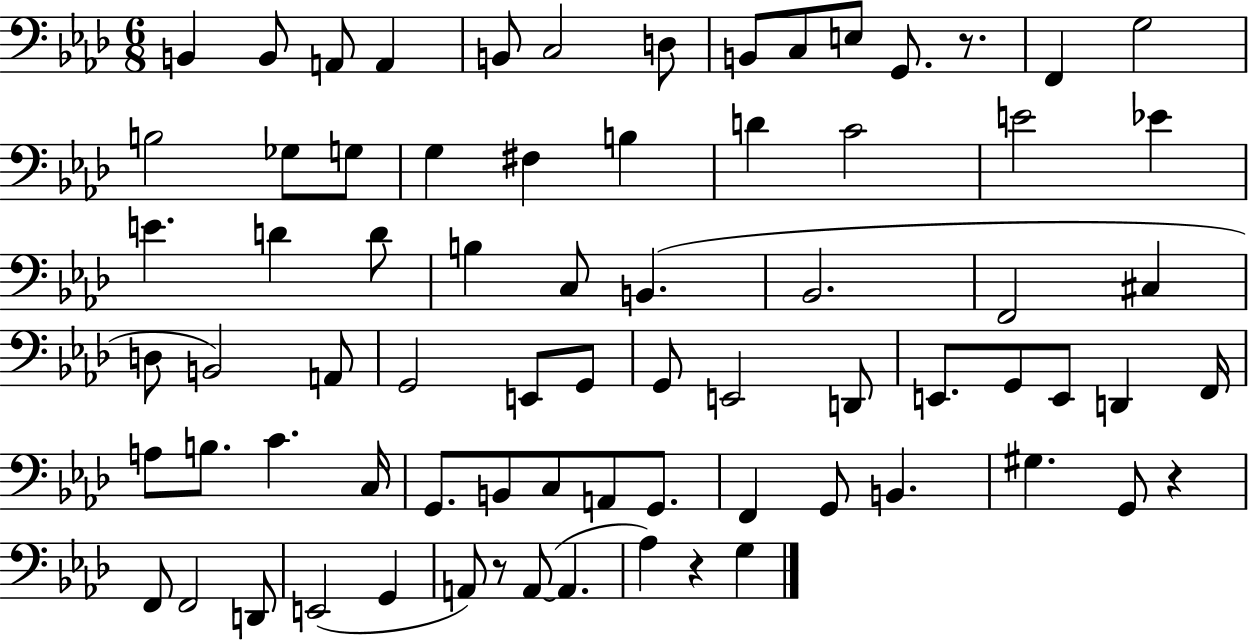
B2/q B2/e A2/e A2/q B2/e C3/h D3/e B2/e C3/e E3/e G2/e. R/e. F2/q G3/h B3/h Gb3/e G3/e G3/q F#3/q B3/q D4/q C4/h E4/h Eb4/q E4/q. D4/q D4/e B3/q C3/e B2/q. Bb2/h. F2/h C#3/q D3/e B2/h A2/e G2/h E2/e G2/e G2/e E2/h D2/e E2/e. G2/e E2/e D2/q F2/s A3/e B3/e. C4/q. C3/s G2/e. B2/e C3/e A2/e G2/e. F2/q G2/e B2/q. G#3/q. G2/e R/q F2/e F2/h D2/e E2/h G2/q A2/e R/e A2/e A2/q. Ab3/q R/q G3/q